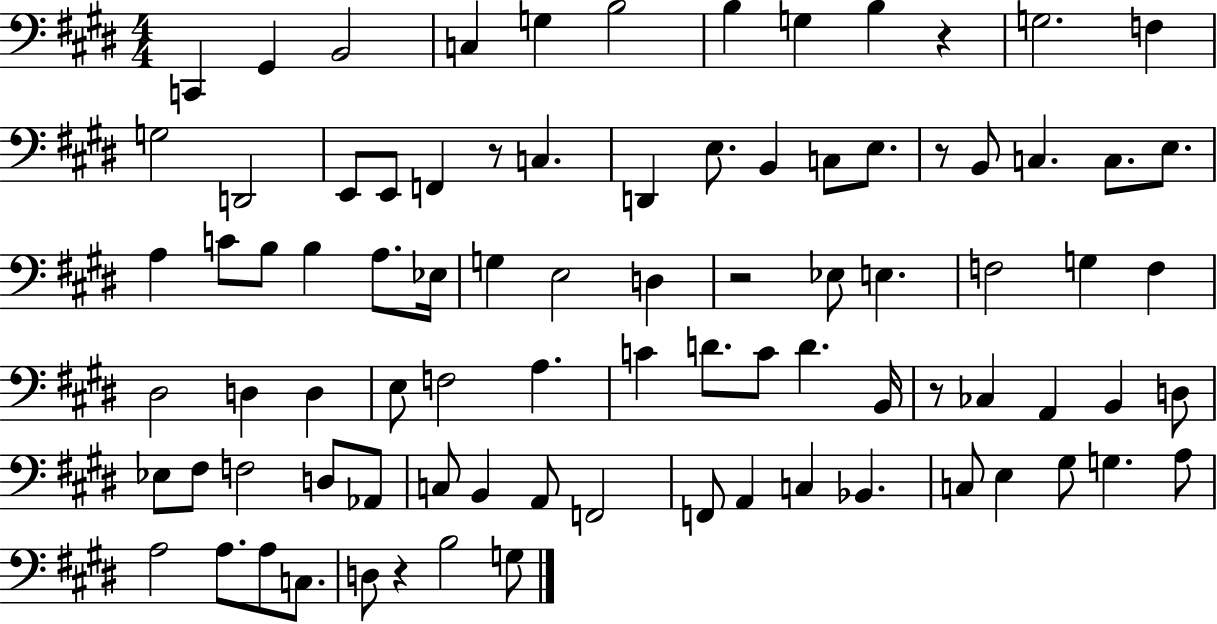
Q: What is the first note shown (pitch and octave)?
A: C2